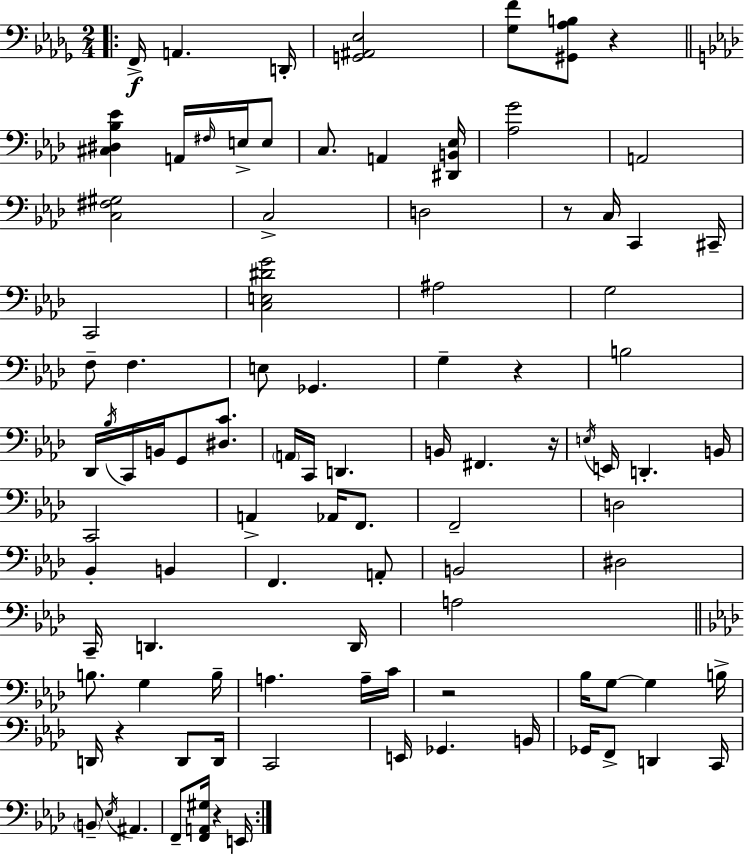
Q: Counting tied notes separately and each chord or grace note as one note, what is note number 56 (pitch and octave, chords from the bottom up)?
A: F2